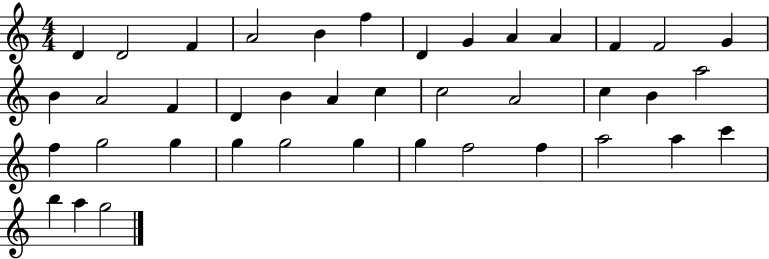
D4/q D4/h F4/q A4/h B4/q F5/q D4/q G4/q A4/q A4/q F4/q F4/h G4/q B4/q A4/h F4/q D4/q B4/q A4/q C5/q C5/h A4/h C5/q B4/q A5/h F5/q G5/h G5/q G5/q G5/h G5/q G5/q F5/h F5/q A5/h A5/q C6/q B5/q A5/q G5/h